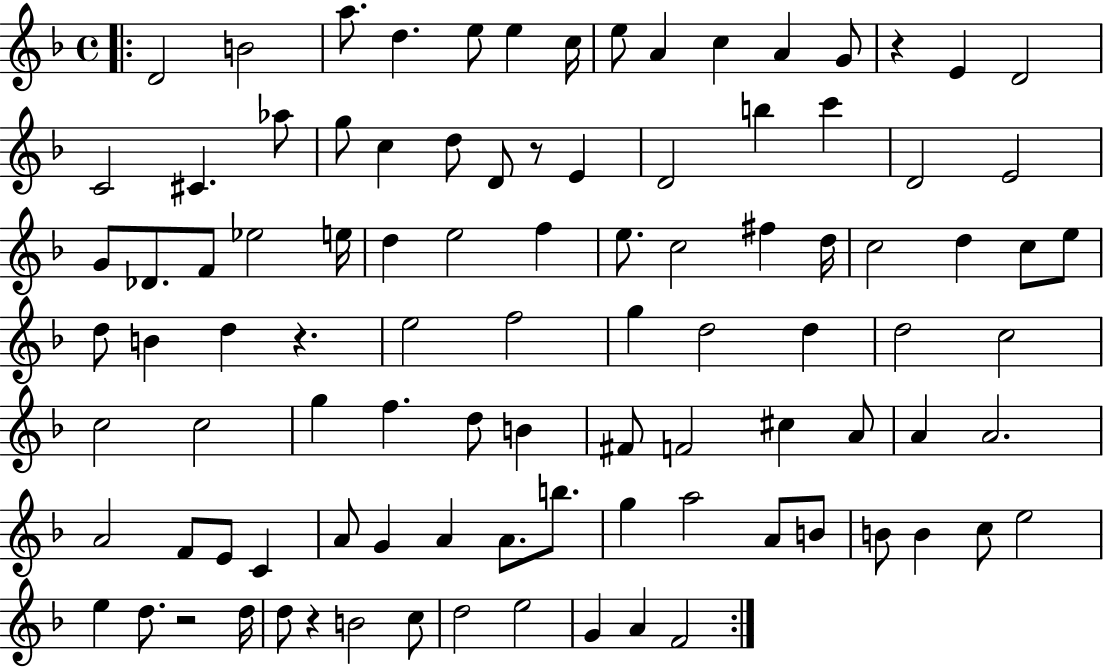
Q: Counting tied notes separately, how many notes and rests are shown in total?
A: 98